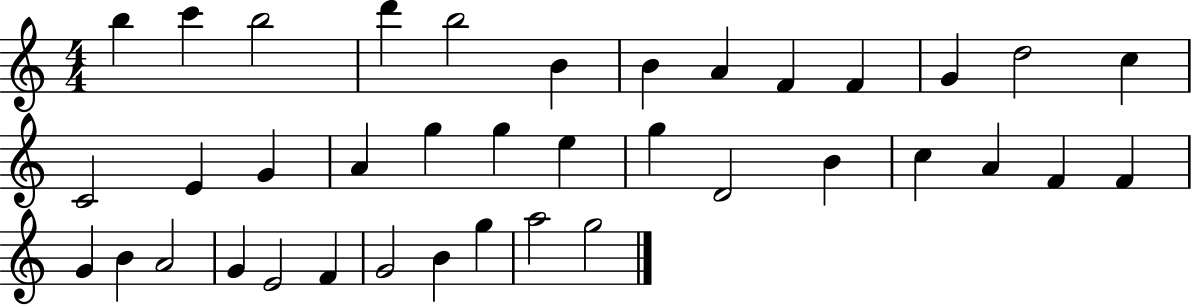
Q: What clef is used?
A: treble